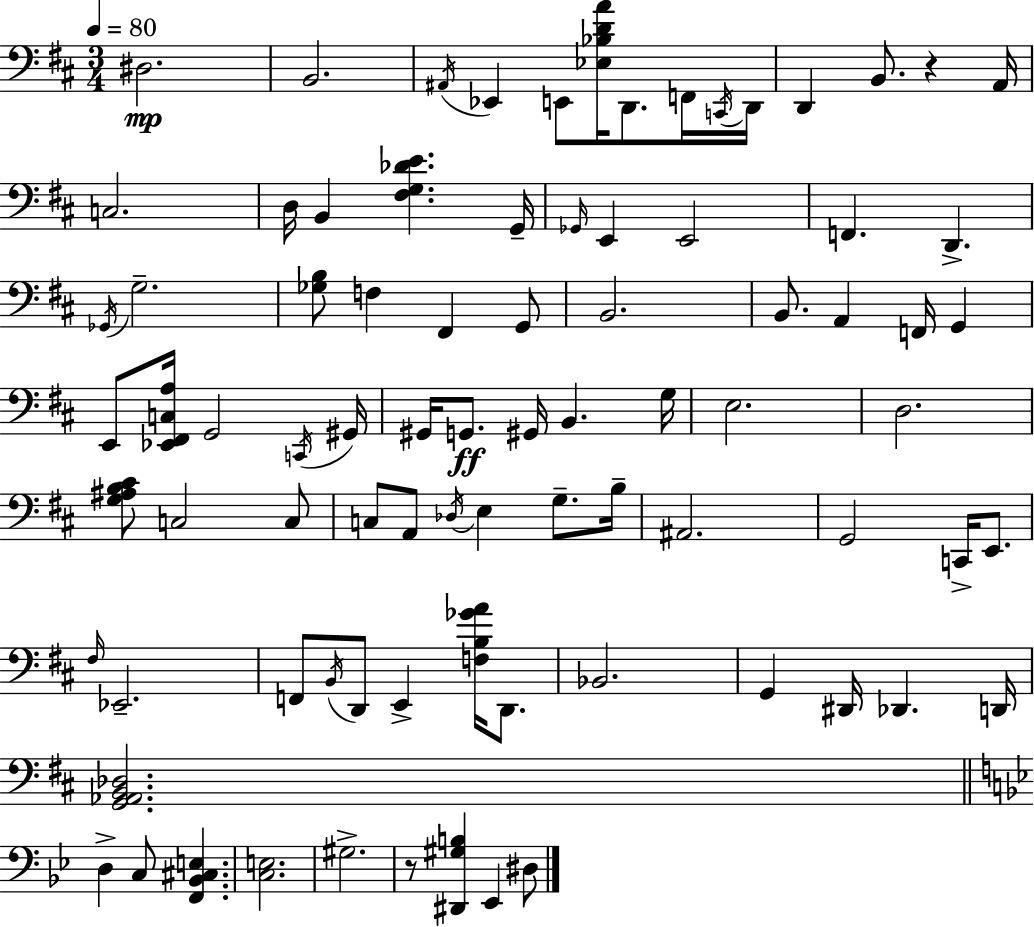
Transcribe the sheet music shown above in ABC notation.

X:1
T:
M:3/4
L:1/8
Q:1/4=80
K:D clef=bass
!mp!^D,6 | B,,6 | {/^A,,/2} _E,,2 =E,, [_E,_B,D=A]/2 D,,3/2 =F,,/2 {/=C,,/2} D,,/2 | D,,2 B,,3/2 z2 A,,/2 |
=C,6 | D,/2 B,,2 [F,G,_DE]3 !tenuto!G,,/2 | {_G,,/2} E,,2 E,,4 | =F,,3 !accent!D,,3 |
{/_G,,/2} !tenuto!=G,6 | [_G,B,] =F,2 ^F,,2 =G,, | B,,6 | B,,3/2 A,,2 =F,,/2 G,,2 |
E,, [_E,,F,,=C,A,]/2 G,,4 {/=C,,/2} ^G,,/2 | ^G,,/2 !ff!=G,,3/2 ^G,,/2 B,,3 =G,/2 | E,6 | D,6 |
[G,^A,B,C] =C,4 =C, | =C, A,, {/_D,/2} E,2 !tenuto!G,3/2 !tenuto!B,/2 | ^A,,6 | G,,4 !accent!=C,,/2 E,,3/2 |
{F,/2} !tenuto!_E,,6 | =F,, {/B,,/2} D,, !accent!E,,2 [=F,B,_GA]/2 D,,3/2 | _B,,6 | G,,2 ^D,,/2 _D,,3 =D,,/2 |
[G,,_A,,B,,_D,]6 ||
K:Bb clef=bass
!accent!D,2 C, [F,,B,,^C,=E,]3 | [C,=E,]6 | !accent!^G,6 | z [^D,,^G,=B,]2 E,,2 ^D, |]